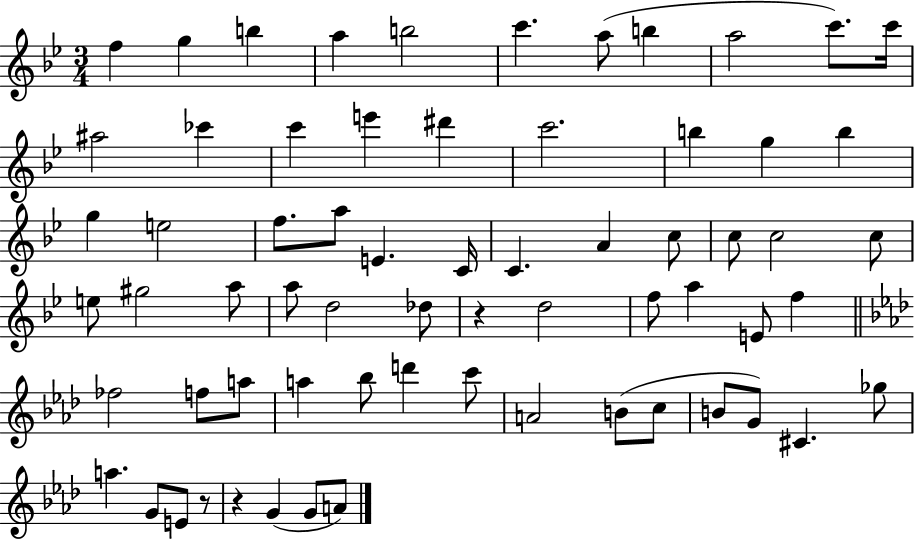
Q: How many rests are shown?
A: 3